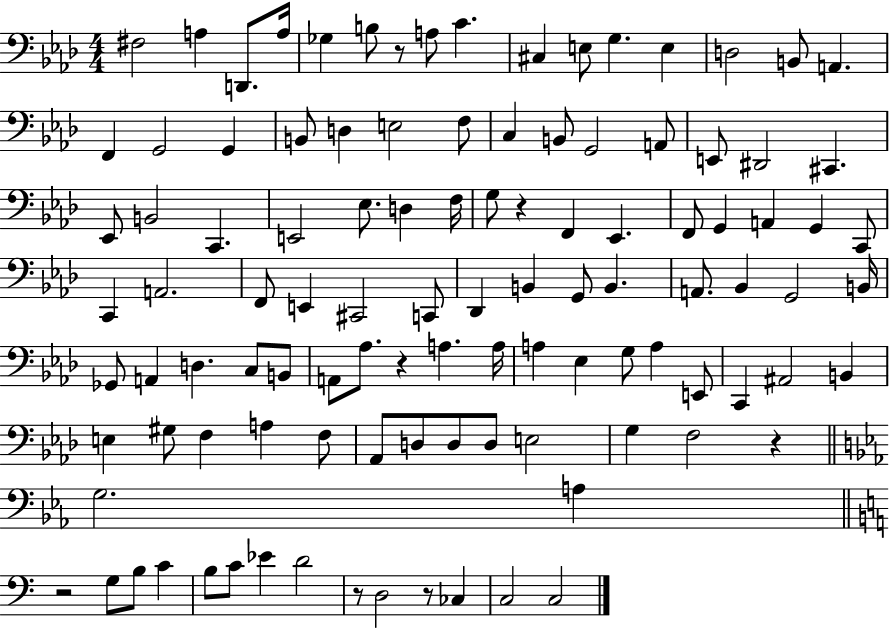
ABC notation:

X:1
T:
M:4/4
L:1/8
K:Ab clef=bass
^F,4 =A,2 =D,,3/2 =A,/2 | _G,2 =B, z =A, C3 | ^C,2 =E, G,3 =E,2 | =D,4 =B,, =A,,3 |
F,,2 G,,4 G,,2 | =B,, =D,2 =E,4 F, | C,2 =B,, G,,4 =A,, | =E,, ^D,,4 ^C,,3 |
E,, =B,,4 C,,3 | =E,,4 _E,3/2 =D,2 F,/2 | G, z2 F,,2 E,,3 | F,, G,,2 =A,,2 G,,2 C,, |
C,,2 =A,,6 | F,, =E,,2 ^C,,4 =C,, | D,,2 =B,,2 G,, =B,,3 | =A,,3/2 B,,2 G,,4 =B,,/2 |
_G,, =A,,2 =D,3 C, =B,, | =A,, _A,3/2 z2 =A,3 =A,/2 | =A,2 E,2 G, =A,2 =E,, | C,,2 ^A,,4 =B,,2 |
=E,2 ^G, F,2 =A,2 F, | A,, =D, =D, =D, =E,4 | G,2 F,4 z2 ||
K:Cm clef=bass
G,6 =A,2 ||
K:C clef=bass
z4 G, B, C2 | B, C _E2 D4 | z D,4 z _C,2 | C,4 C,4 |]